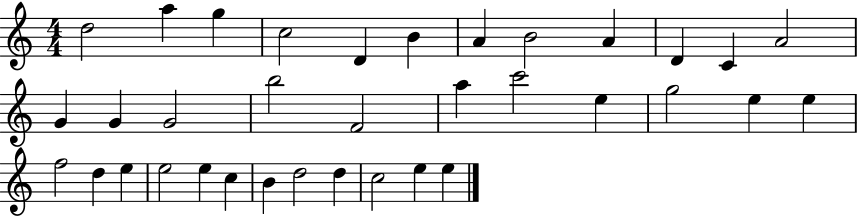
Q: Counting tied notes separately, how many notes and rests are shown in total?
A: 35